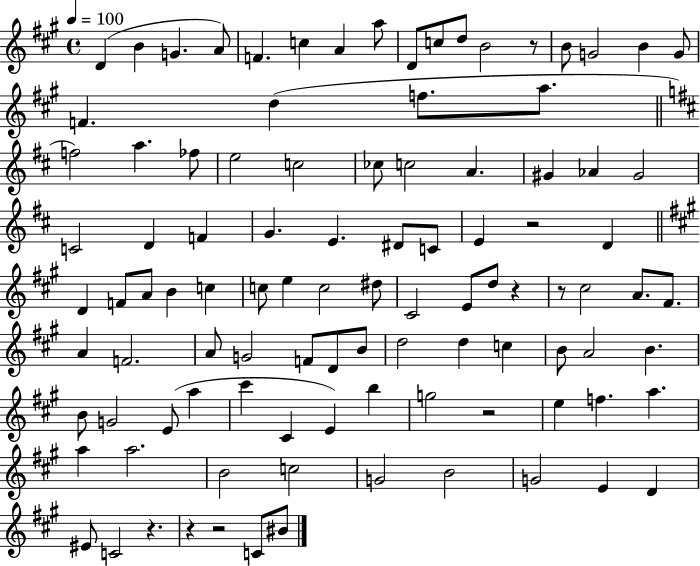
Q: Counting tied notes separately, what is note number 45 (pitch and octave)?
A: C5